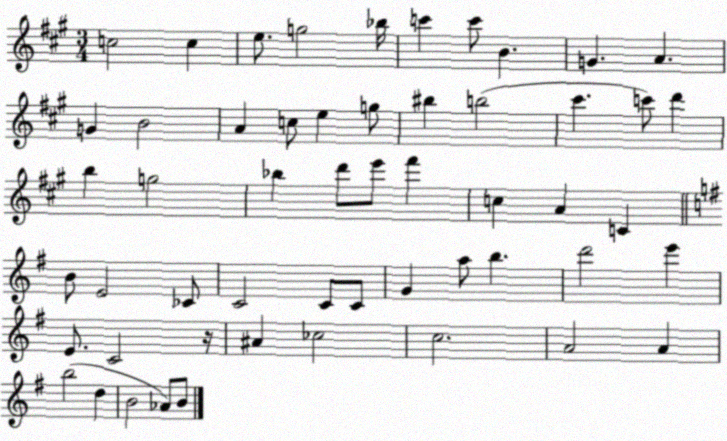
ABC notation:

X:1
T:
M:3/4
L:1/8
K:A
=c4 =c2 | e3/2 =g4 _b/2 | =c'2 =c' B3 | =G3 A3 |
=G2 B4 | A2 =c e2 =g | ^b2 (=b4 | c'3 =c') d'2 |
b2 =g4 | _b2 d' e' f'2 | =c2 A2 =C2 ||
K:G
B E4 _C | C4 C C | G2 a b3 | d'4 e'2 |
E3/2 C4 z/2 | ^A2 _c4 | c6 | A4 A2 |
(b4 d2 | B4 _A) B |]